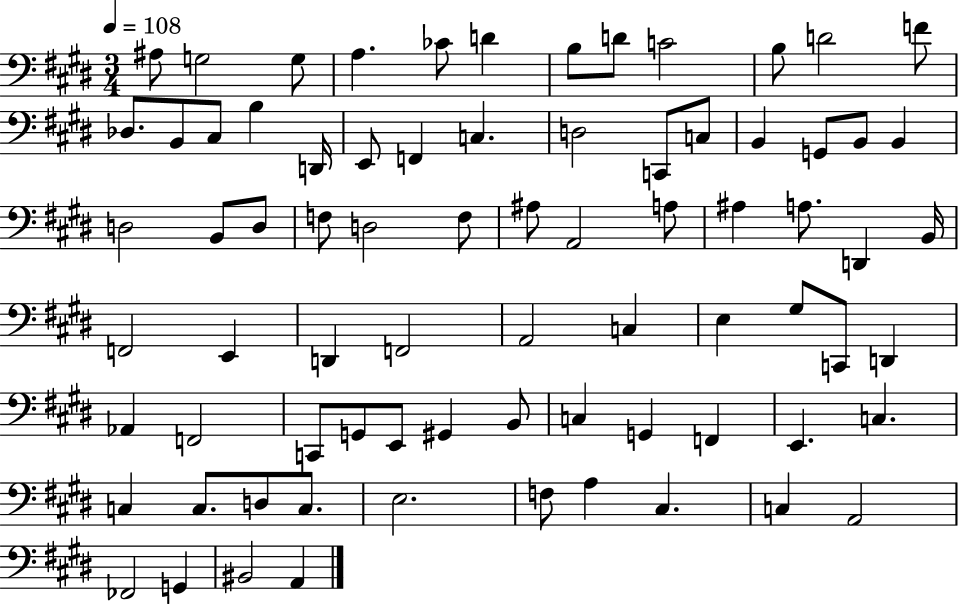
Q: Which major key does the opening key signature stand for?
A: E major